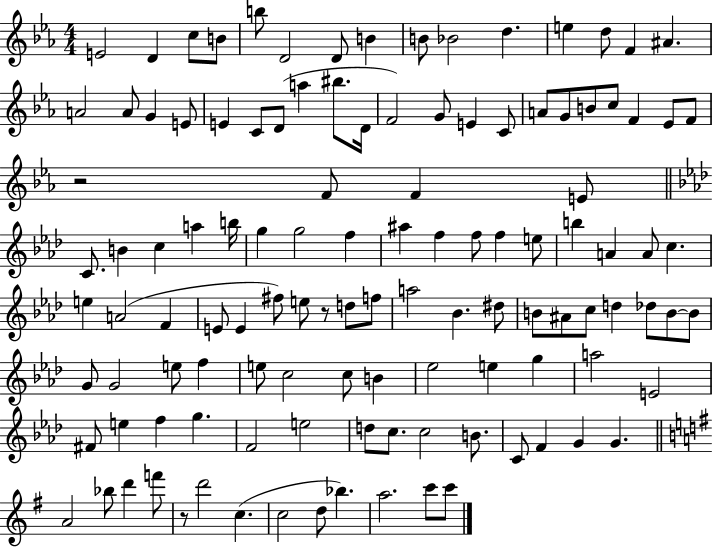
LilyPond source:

{
  \clef treble
  \numericTimeSignature
  \time 4/4
  \key ees \major
  e'2 d'4 c''8 b'8 | b''8 d'2 d'8 b'4 | b'8 bes'2 d''4. | e''4 d''8 f'4 ais'4. | \break a'2 a'8 g'4 e'8 | e'4 c'8 d'8( a''4 bis''8. d'16 | f'2) g'8 e'4 c'8 | a'8 g'8 b'8 c''8 f'4 ees'8 f'8 | \break r2 f'8 f'4 e'8 | \bar "||" \break \key aes \major c'8. b'4 c''4 a''4 b''16 | g''4 g''2 f''4 | ais''4 f''4 f''8 f''4 e''8 | b''4 a'4 a'8 c''4. | \break e''4 a'2( f'4 | e'8 e'4 fis''8) e''8 r8 d''8 f''8 | a''2 bes'4. dis''8 | b'8 ais'8 c''8 d''4 des''8 b'8~ b'8 | \break g'8 g'2 e''8 f''4 | e''8 c''2 c''8 b'4 | ees''2 e''4 g''4 | a''2 e'2 | \break fis'8 e''4 f''4 g''4. | f'2 e''2 | d''8 c''8. c''2 b'8. | c'8 f'4 g'4 g'4. | \break \bar "||" \break \key e \minor a'2 bes''8 d'''4 f'''8 | r8 d'''2 c''4.( | c''2 d''8 bes''4.) | a''2. c'''8 c'''8 | \break \bar "|."
}